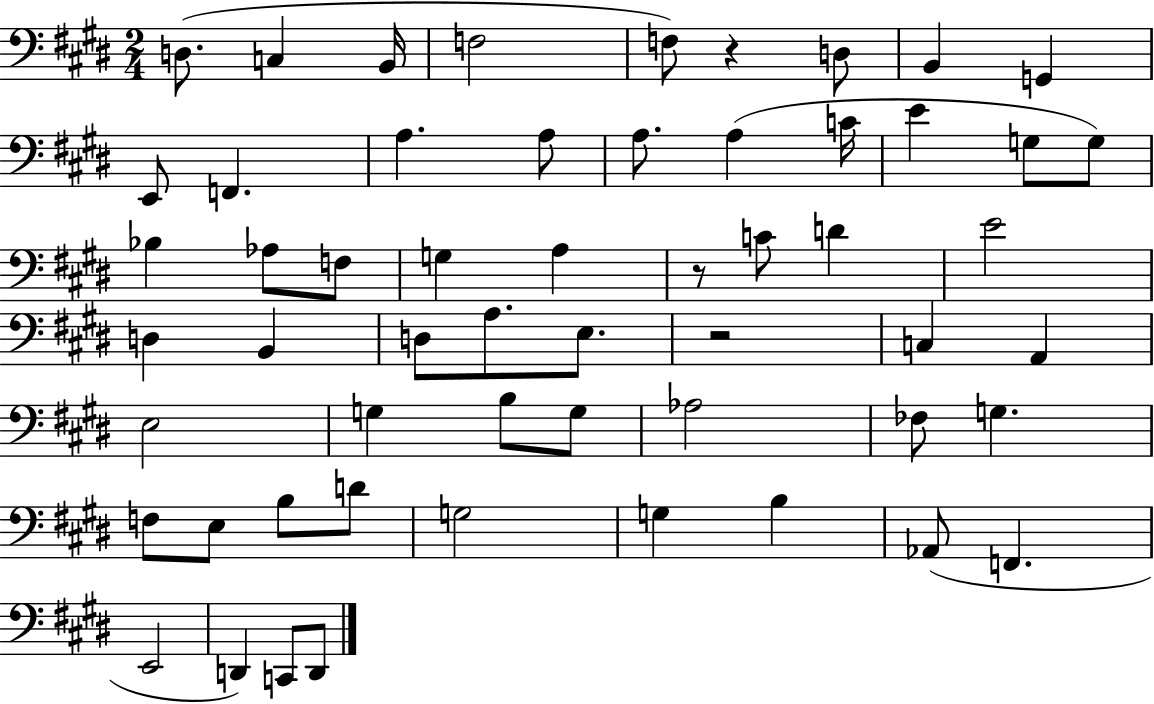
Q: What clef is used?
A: bass